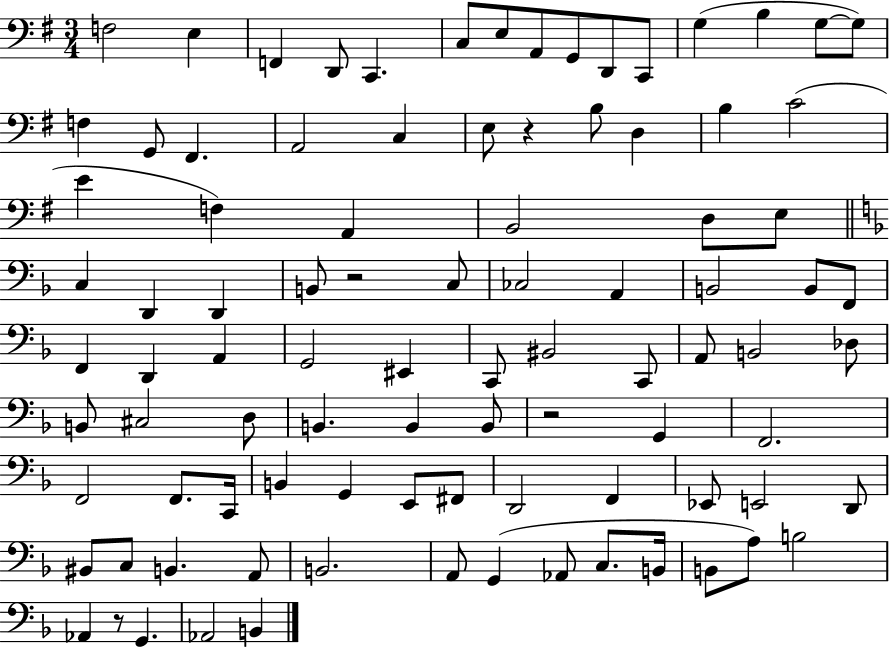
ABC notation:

X:1
T:
M:3/4
L:1/8
K:G clef=bass
=F,4 E,2 | =F,,2 D,, C,,3 | C, E, A,, G,, D,, C,, | (G,2 B,2 G,- G,) |
=F,2 G,, ^F,,3 | A,,4 C,2 | E, z2 B, D,2 | B,2 (C4 |
E2 =F,2) A,,2 | B,,4 D, E, ||
K:F clef=bass
C,2 D,,2 D,,2 | =B,, z4 C, | _C,4 A,,2 | =B,,4 =B,, F,, |
F,,2 D,,2 A,,2 | G,,4 ^E,,2 | C,, ^B,,4 C,, | A,, =B,,4 _D, |
=B,, ^C,4 D, | =B,,3 =B,,2 =B,, | z4 G,,2 | F,,6 |
F,,4 F,,3/2 C,,/2 | =B,,2 G,,2 E,, ^F,, | D,,4 F,,2 | _E,, =E,,4 D,, |
^B,, C, =B,,3 A,, | =B,,6 | A,, (G,,2 _A,, C,3/2 =B,,/2 | =B,, A,) =B,4 |
_A,,2 z G,,3 | _A,,4 =B,,2 |]